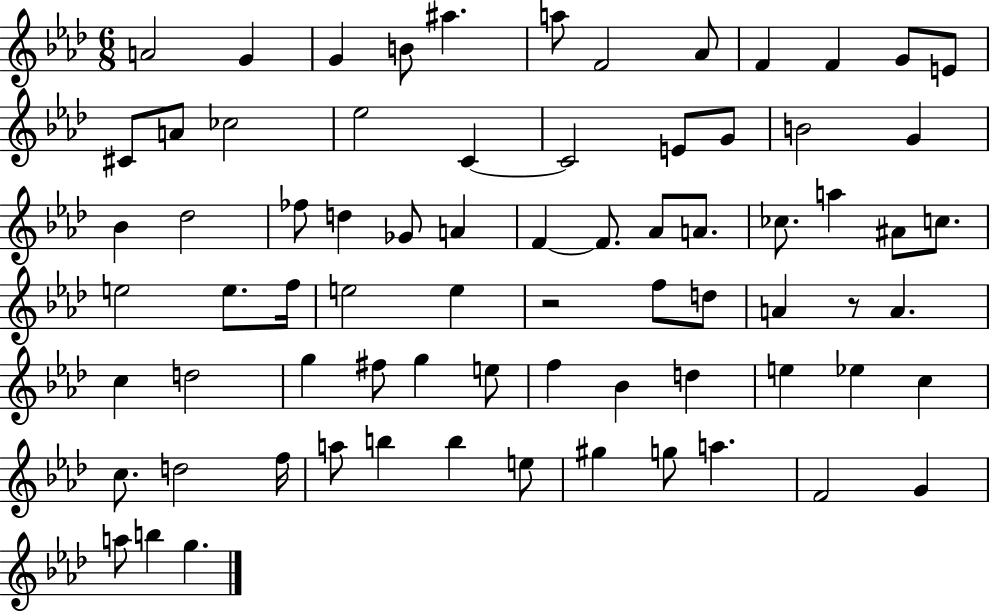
X:1
T:
M:6/8
L:1/8
K:Ab
=A4 G2 | G2 =B ^a3 | =a F4 _A | F2 F2 G =E |
^C =A _c4 | e4 C2- | C4 =E G | =B4 G2 |
B2 d4 | _f =d2 _G =A2 | F2- F3/2 A =A3/2 | _c3/2 =a2 ^A =c3/2 |
=e4 =e3/2 f/2 | =e4 =e2 | z4 f =d | =A2 z =A3 |
c2 =d4 | g2 ^f g2 =e | f2 B2 =d2 | =e2 _e2 c2 |
c3/2 =d4 f/2 | =a =b2 =b2 =e | ^g2 =g =a3 | F4 G2 |
=a =b2 g3 |]